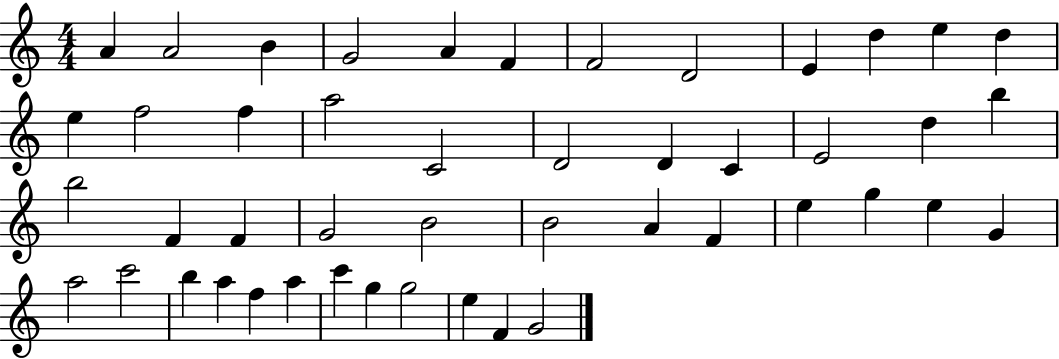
{
  \clef treble
  \numericTimeSignature
  \time 4/4
  \key c \major
  a'4 a'2 b'4 | g'2 a'4 f'4 | f'2 d'2 | e'4 d''4 e''4 d''4 | \break e''4 f''2 f''4 | a''2 c'2 | d'2 d'4 c'4 | e'2 d''4 b''4 | \break b''2 f'4 f'4 | g'2 b'2 | b'2 a'4 f'4 | e''4 g''4 e''4 g'4 | \break a''2 c'''2 | b''4 a''4 f''4 a''4 | c'''4 g''4 g''2 | e''4 f'4 g'2 | \break \bar "|."
}